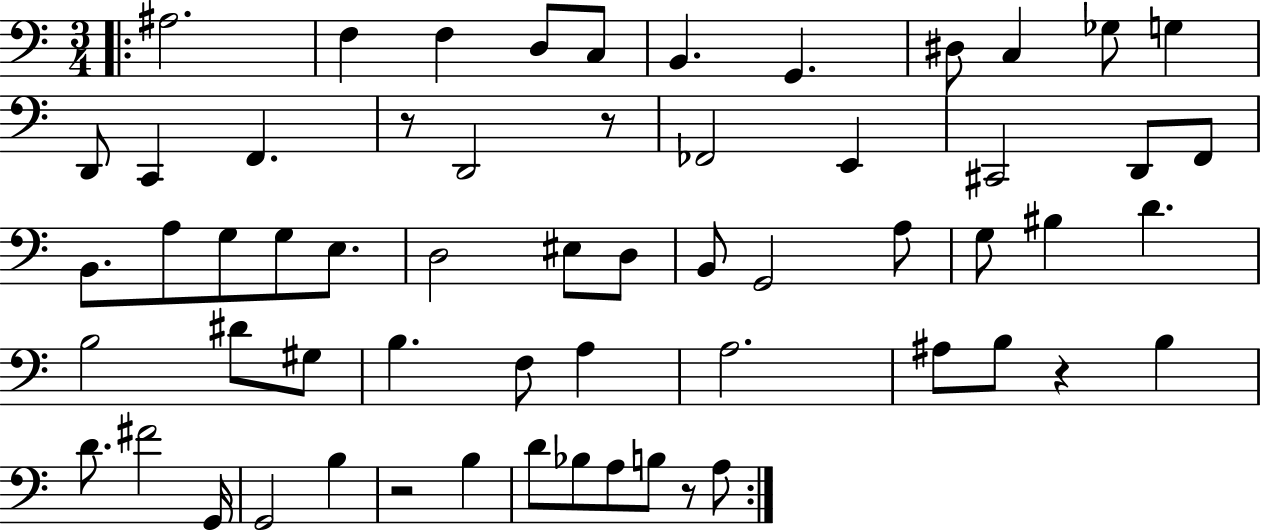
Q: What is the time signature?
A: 3/4